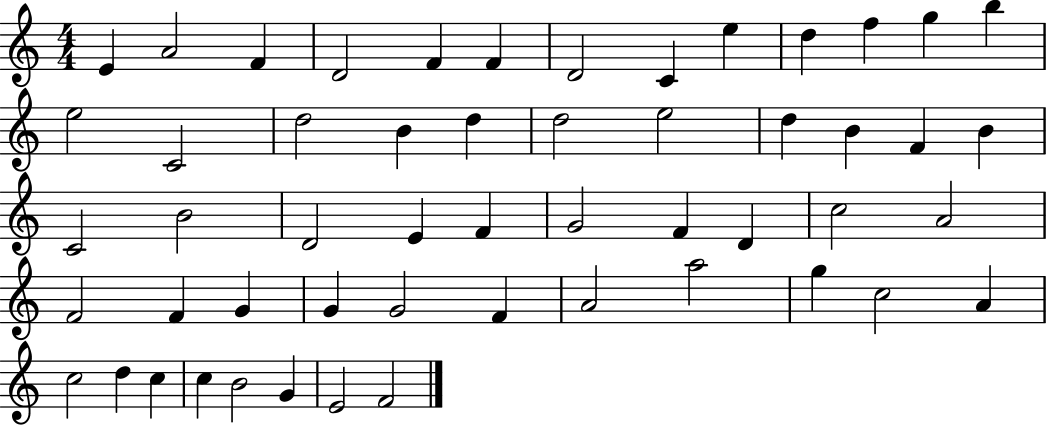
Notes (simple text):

E4/q A4/h F4/q D4/h F4/q F4/q D4/h C4/q E5/q D5/q F5/q G5/q B5/q E5/h C4/h D5/h B4/q D5/q D5/h E5/h D5/q B4/q F4/q B4/q C4/h B4/h D4/h E4/q F4/q G4/h F4/q D4/q C5/h A4/h F4/h F4/q G4/q G4/q G4/h F4/q A4/h A5/h G5/q C5/h A4/q C5/h D5/q C5/q C5/q B4/h G4/q E4/h F4/h